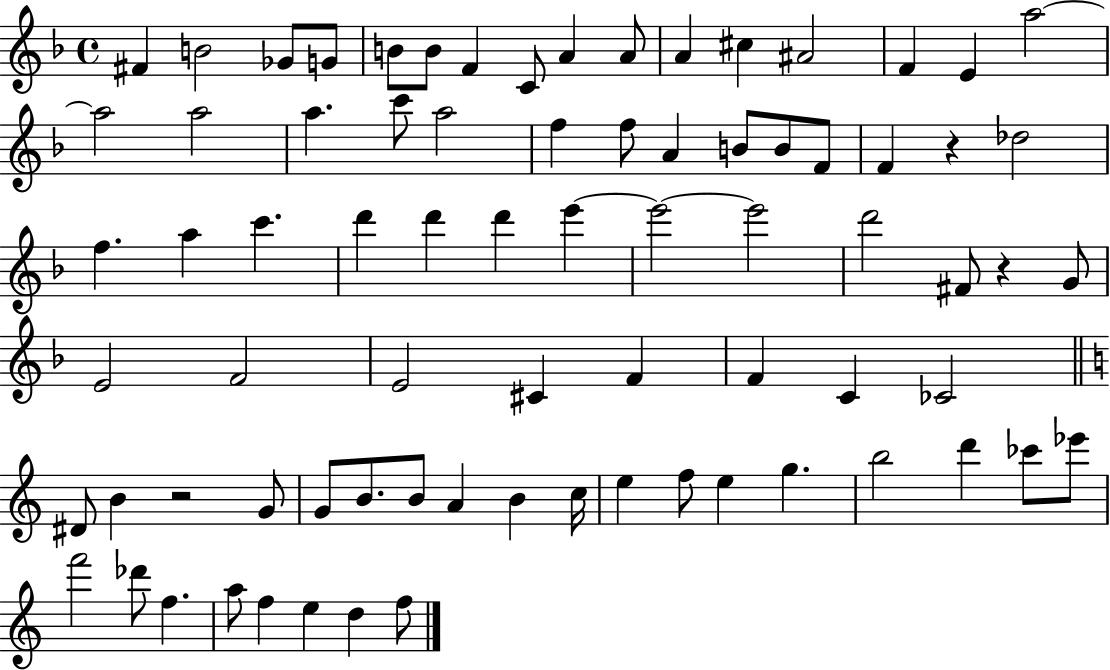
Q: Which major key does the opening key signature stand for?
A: F major